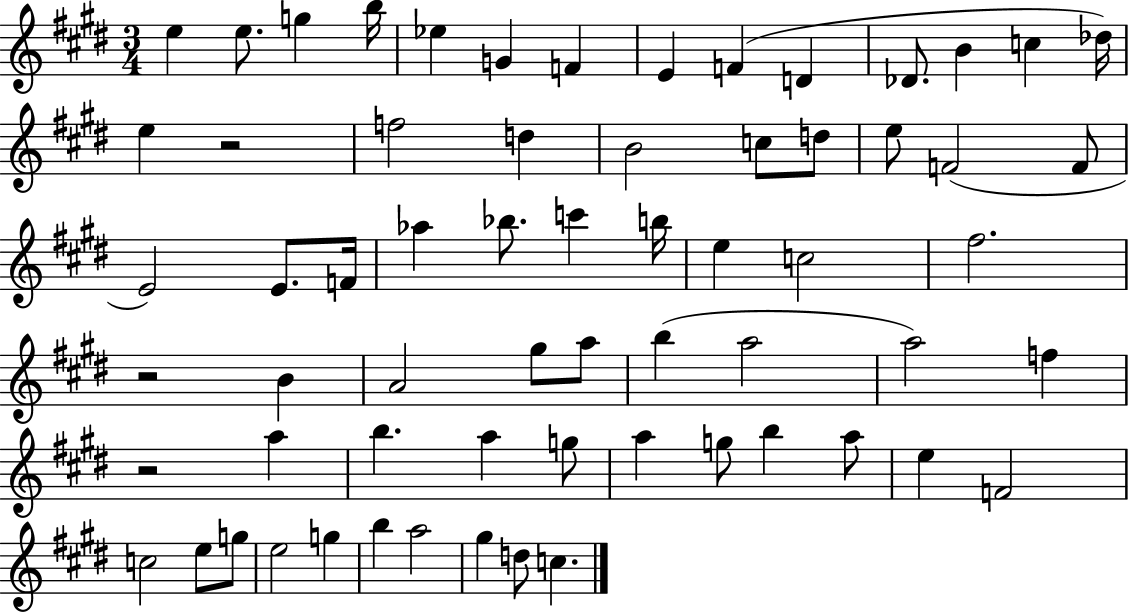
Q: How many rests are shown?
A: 3